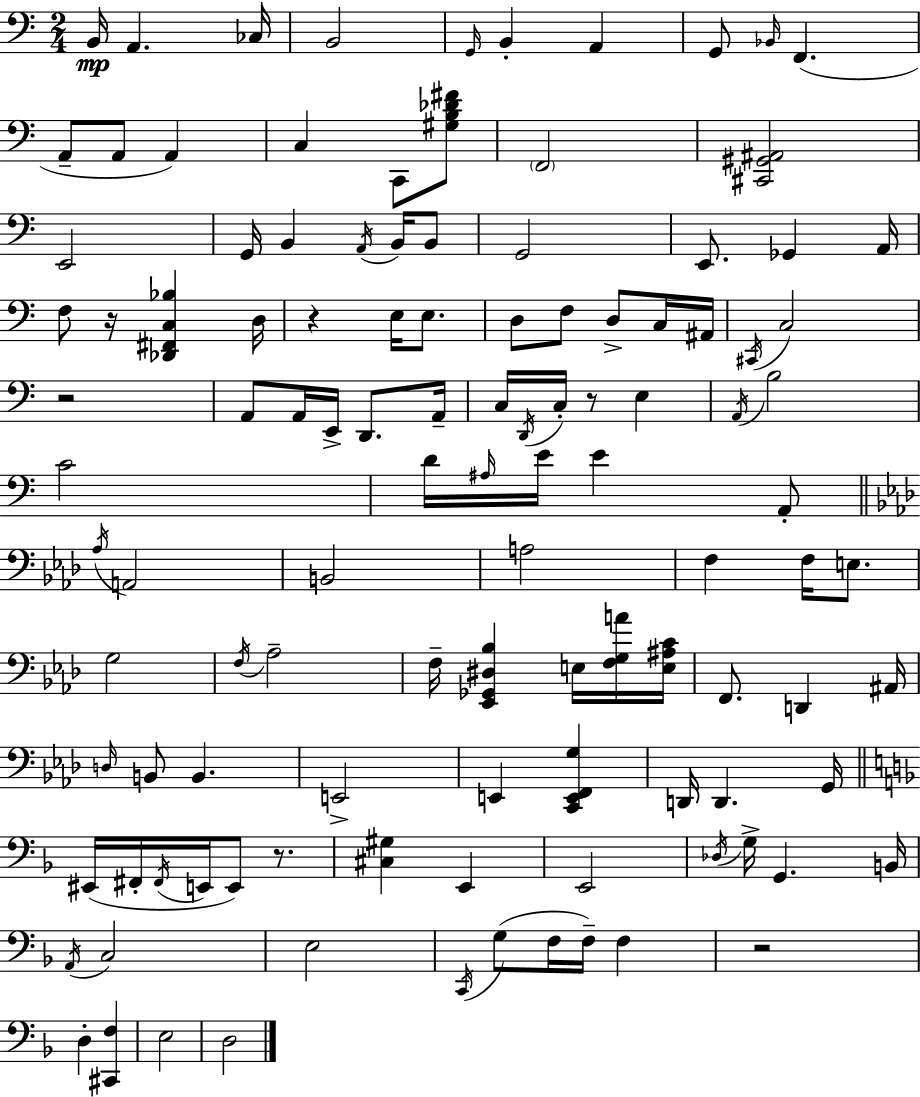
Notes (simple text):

B2/s A2/q. Cb3/s B2/h {G2/s} B2/q A2/q G2/e {Bb2/s} F2/q. A2/e A2/e A2/q C3/q C2/e [G#3,B3,Db4,F#4]/e F2/h [C#2,G#2,A#2]/h E2/h G2/s B2/q {A2/s} B2/s B2/e G2/h E2/e. Gb2/q A2/s F3/e R/s [Db2,F#2,C3,Bb3]/q D3/s R/q E3/s E3/e. D3/e F3/e D3/e C3/s A#2/s {C#2/s} C3/h R/h A2/e A2/s E2/s D2/e. A2/s C3/s {D2/s} C3/s R/e E3/q {A2/s} B3/h C4/h D4/s {A#3/s} E4/s E4/q A2/e {Ab3/s} A2/h B2/h A3/h F3/q F3/s E3/e. G3/h {F3/s} Ab3/h F3/s [Eb2,Gb2,D#3,Bb3]/q E3/s [F3,G3,A4]/s [E3,A#3,C4]/s F2/e. D2/q A#2/s {D3/s} B2/e B2/q. E2/h E2/q [C2,E2,F2,G3]/q D2/s D2/q. G2/s E#2/s F#2/s {F#2/s} E2/s E2/e R/e. [C#3,G#3]/q E2/q E2/h {Db3/s} G3/s G2/q. B2/s {A2/s} C3/h E3/h {C2/s} G3/e F3/s F3/s F3/q R/h D3/q [C#2,F3]/q E3/h D3/h